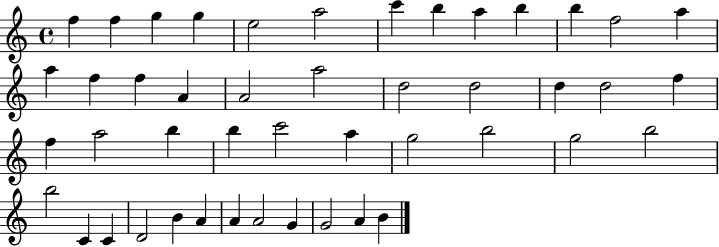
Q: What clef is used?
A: treble